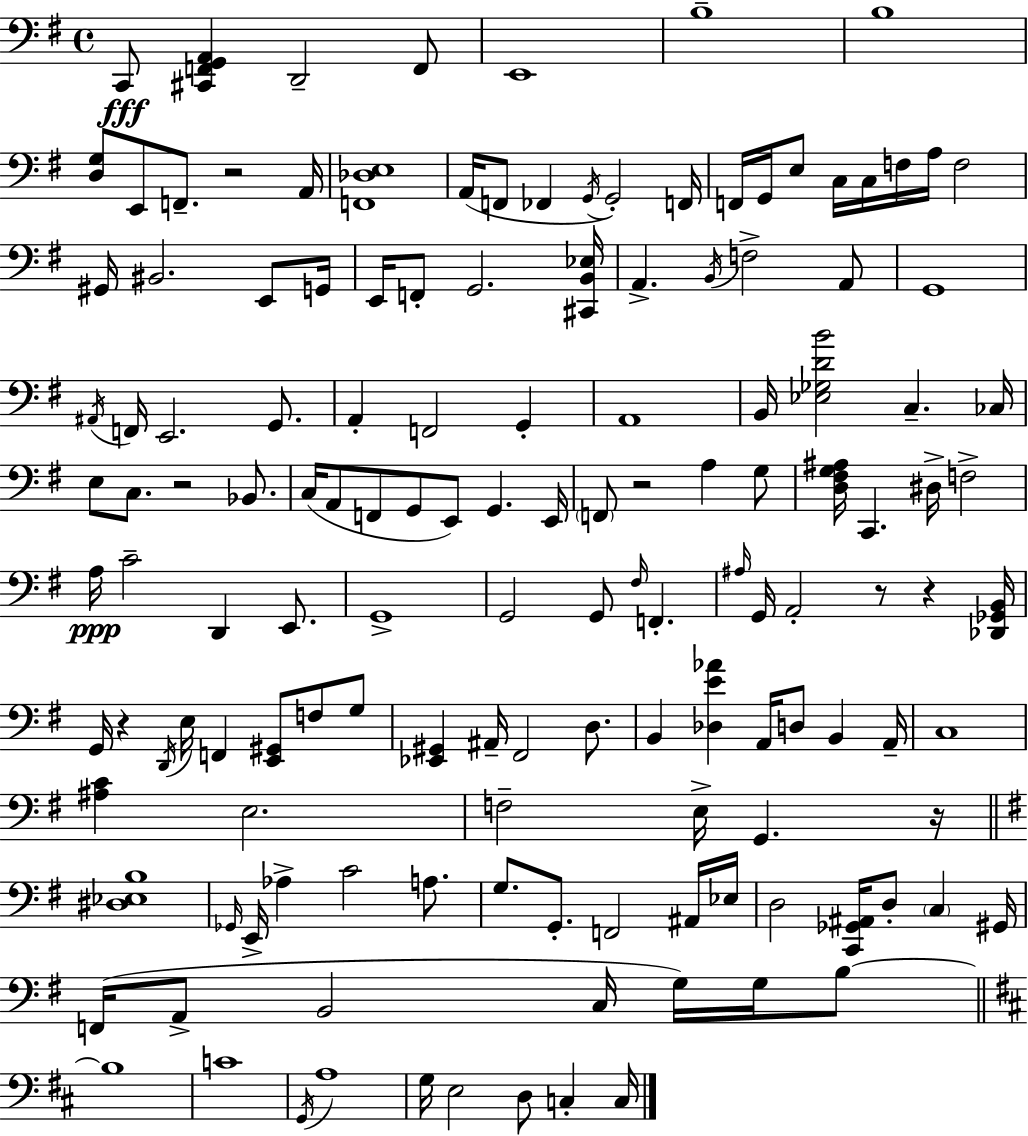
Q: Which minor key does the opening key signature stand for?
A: E minor